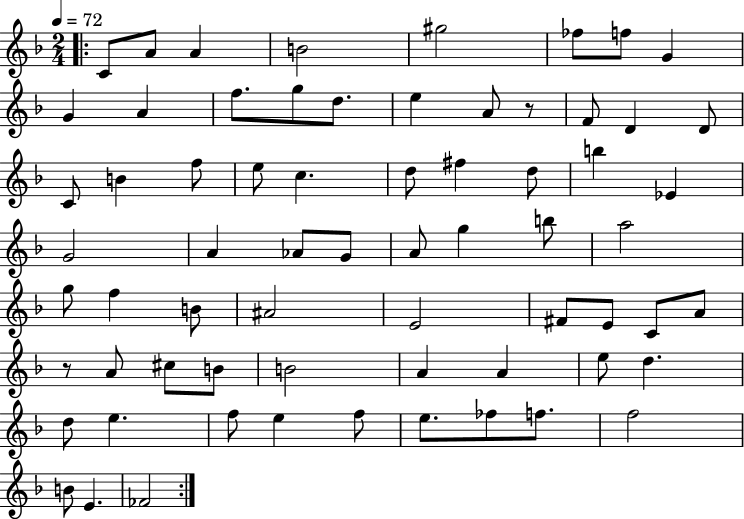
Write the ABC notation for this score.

X:1
T:
M:2/4
L:1/8
Q:1/4=72
K:F
|: C A A2 | =B4 | ^g4 | _f =f G2 |
G2 A2 | f3/2 g d3/2 | e2 A z | F D2 D |
C =B2 f | e c3 | d ^f2 d | =b2 _E2 |
G4 | A2 _A G | A g2 =b | a4 |
g f2 =B | ^A4 | E4 | ^F E C A |
z A ^c =B | =B4 | A2 A2 | e d3 |
d e3 | f e2 f | e3/2 _f =f3/2 | f4 |
=B E3 | _F4 :|